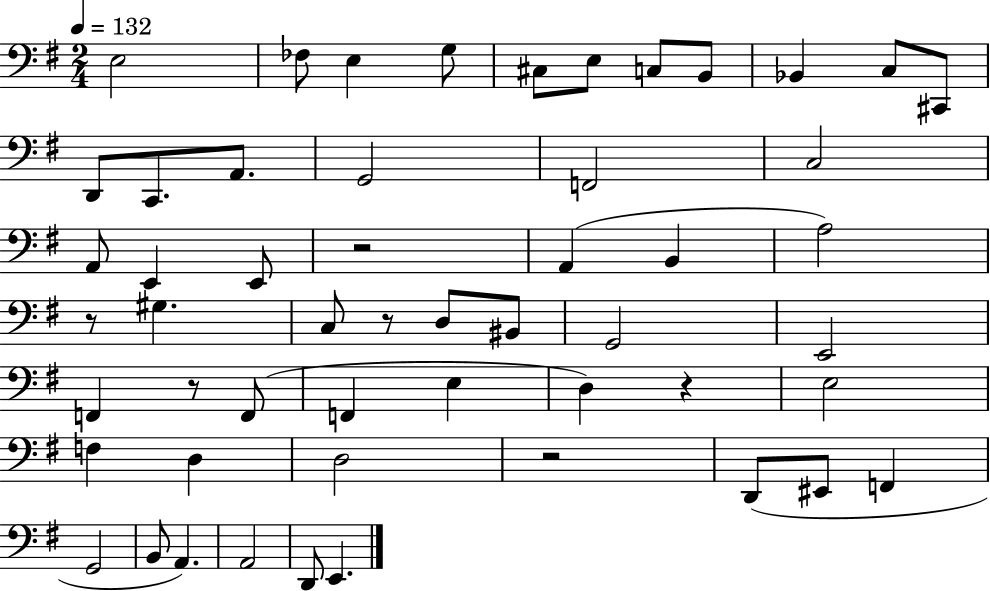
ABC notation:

X:1
T:
M:2/4
L:1/8
Q:1/4=132
K:G clef=bass
E,4 | _F, E,2 G, | ^C, E, =C, B,, | _B,,2 C, ^C,, |
D,, C,,3/2 A,,3/2 | G,,4 | =F,,4 | C,4 |
A,, E,,2 E,, | z4 | (A,,2 B,,2 | A,4) |
z ^G,3 | C, z D, ^B,, | G,,4 | E,,4 |
=F,,2 z (=F,, | =F,,2 E,2 | D,2) z2 | E,4 |
=F,2 D,2 | D,4 | z4 | (D,, ^E,, =F,,2 |
G,,4 | B,, A,,3) | A,,4 | D,, E,,3 |]